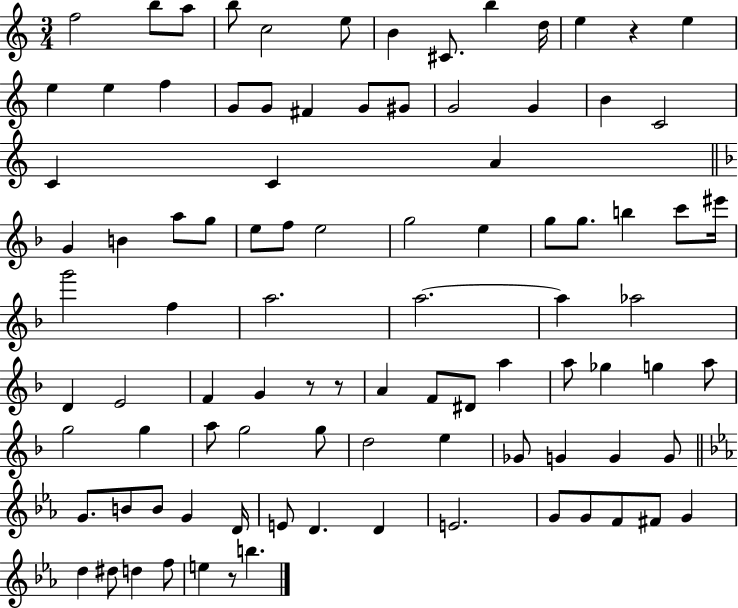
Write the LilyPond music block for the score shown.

{
  \clef treble
  \numericTimeSignature
  \time 3/4
  \key c \major
  f''2 b''8 a''8 | b''8 c''2 e''8 | b'4 cis'8. b''4 d''16 | e''4 r4 e''4 | \break e''4 e''4 f''4 | g'8 g'8 fis'4 g'8 gis'8 | g'2 g'4 | b'4 c'2 | \break c'4 c'4 a'4 | \bar "||" \break \key d \minor g'4 b'4 a''8 g''8 | e''8 f''8 e''2 | g''2 e''4 | g''8 g''8. b''4 c'''8 eis'''16 | \break g'''2 f''4 | a''2. | a''2.~ | a''4 aes''2 | \break d'4 e'2 | f'4 g'4 r8 r8 | a'4 f'8 dis'8 a''4 | a''8 ges''4 g''4 a''8 | \break g''2 g''4 | a''8 g''2 g''8 | d''2 e''4 | ges'8 g'4 g'4 g'8 | \break \bar "||" \break \key ees \major g'8. b'8 b'8 g'4 d'16 | e'8 d'4. d'4 | e'2. | g'8 g'8 f'8 fis'8 g'4 | \break d''4 dis''8 d''4 f''8 | e''4 r8 b''4. | \bar "|."
}